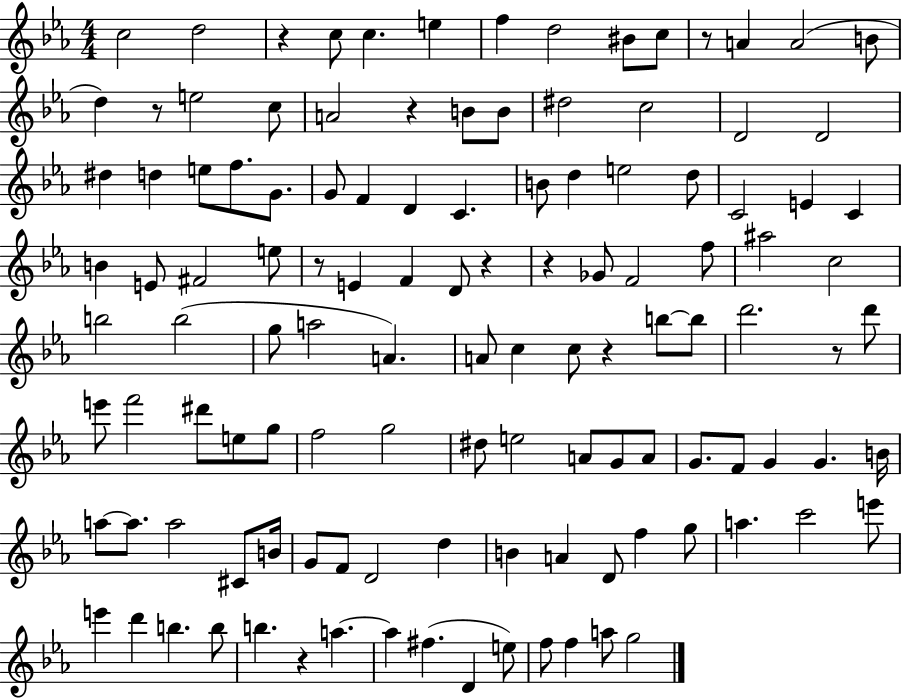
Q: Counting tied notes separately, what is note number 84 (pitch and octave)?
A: B4